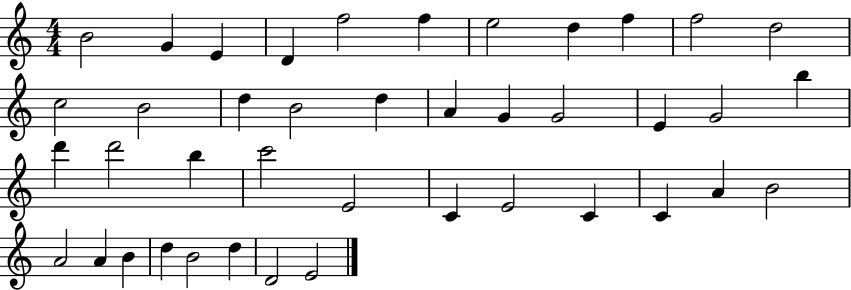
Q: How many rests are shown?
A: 0